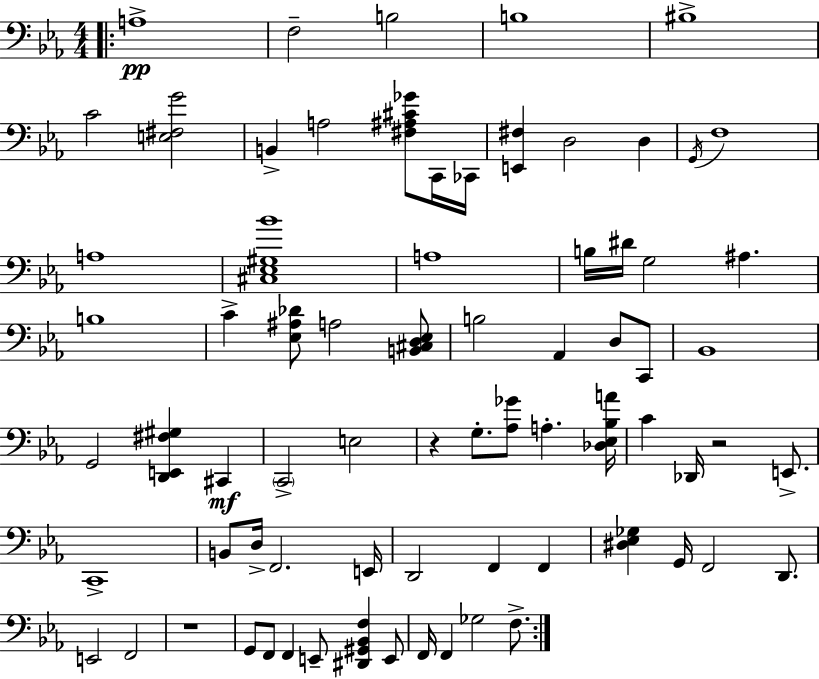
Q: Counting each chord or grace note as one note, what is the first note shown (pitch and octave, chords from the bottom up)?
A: A3